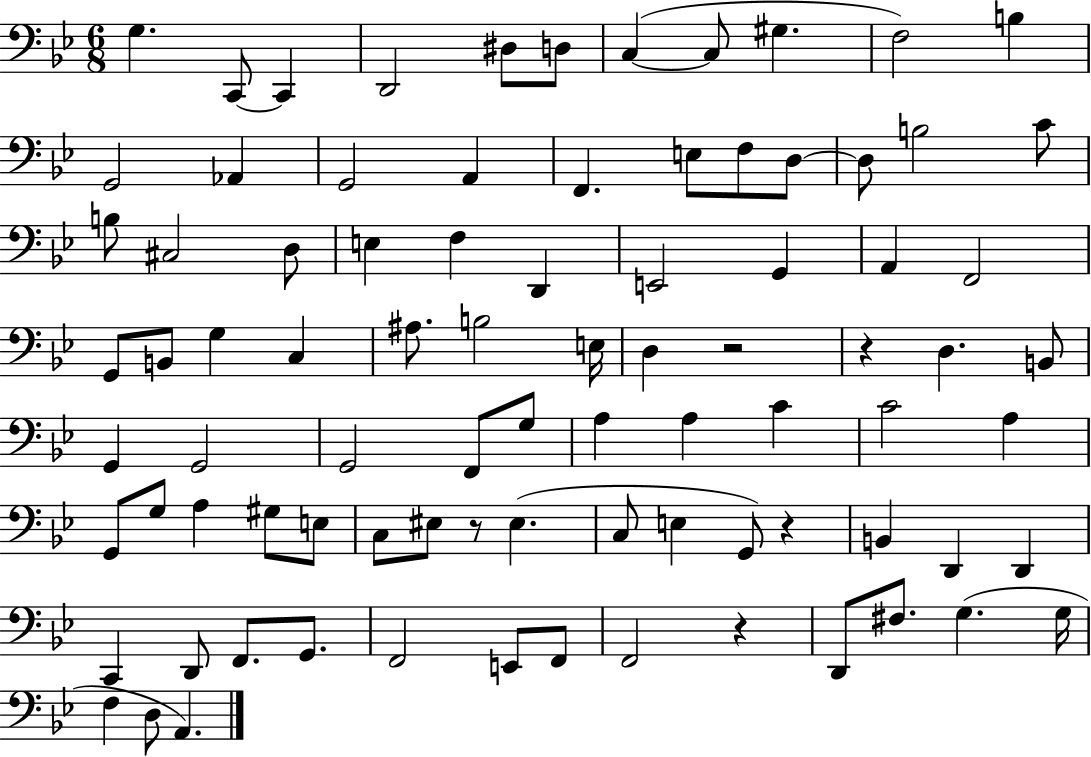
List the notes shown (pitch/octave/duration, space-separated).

G3/q. C2/e C2/q D2/h D#3/e D3/e C3/q C3/e G#3/q. F3/h B3/q G2/h Ab2/q G2/h A2/q F2/q. E3/e F3/e D3/e D3/e B3/h C4/e B3/e C#3/h D3/e E3/q F3/q D2/q E2/h G2/q A2/q F2/h G2/e B2/e G3/q C3/q A#3/e. B3/h E3/s D3/q R/h R/q D3/q. B2/e G2/q G2/h G2/h F2/e G3/e A3/q A3/q C4/q C4/h A3/q G2/e G3/e A3/q G#3/e E3/e C3/e E#3/e R/e E#3/q. C3/e E3/q G2/e R/q B2/q D2/q D2/q C2/q D2/e F2/e. G2/e. F2/h E2/e F2/e F2/h R/q D2/e F#3/e. G3/q. G3/s F3/q D3/e A2/q.